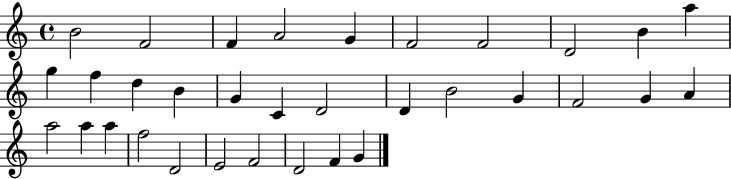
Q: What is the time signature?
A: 4/4